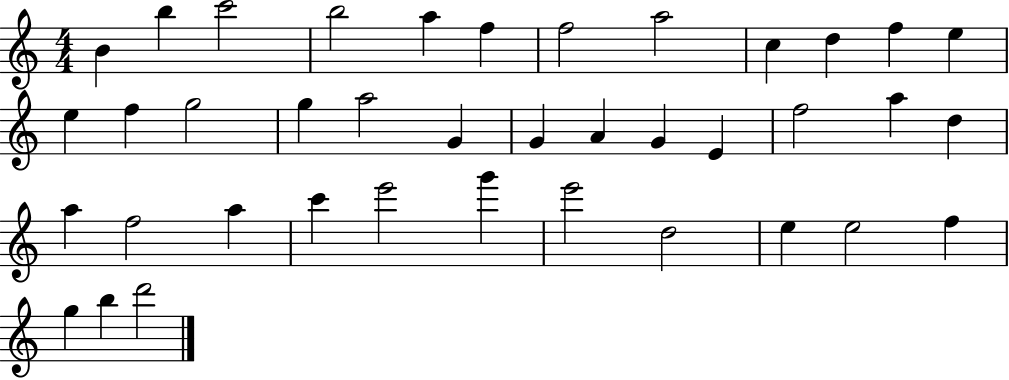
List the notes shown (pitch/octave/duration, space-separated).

B4/q B5/q C6/h B5/h A5/q F5/q F5/h A5/h C5/q D5/q F5/q E5/q E5/q F5/q G5/h G5/q A5/h G4/q G4/q A4/q G4/q E4/q F5/h A5/q D5/q A5/q F5/h A5/q C6/q E6/h G6/q E6/h D5/h E5/q E5/h F5/q G5/q B5/q D6/h